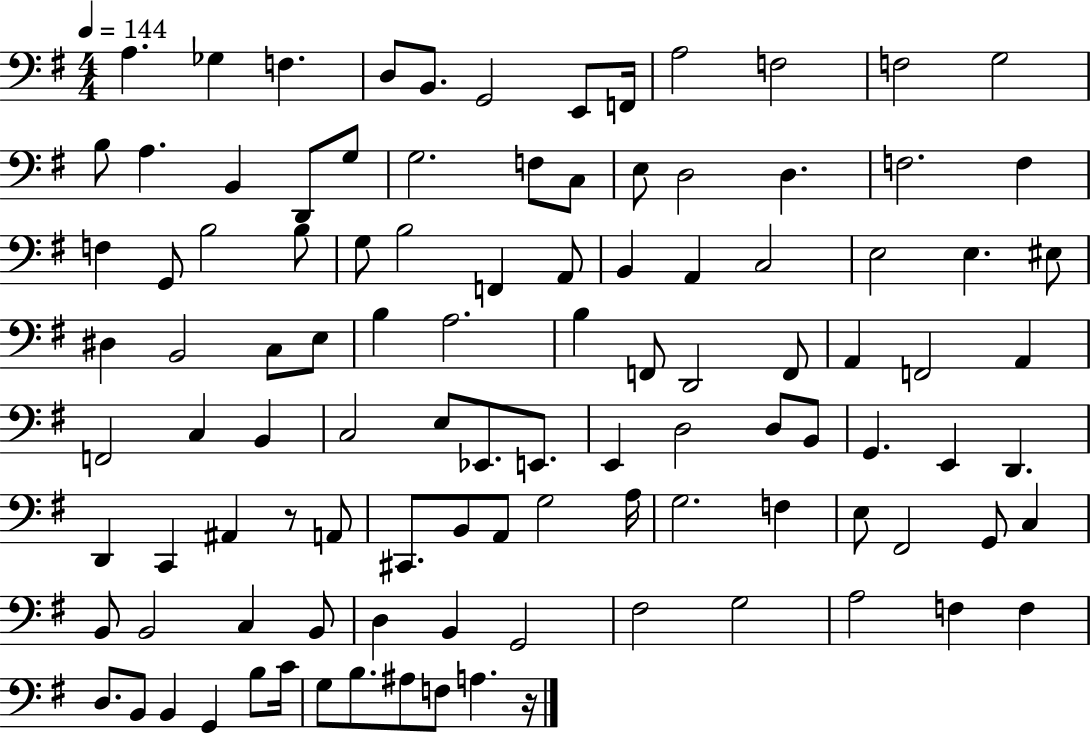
A3/q. Gb3/q F3/q. D3/e B2/e. G2/h E2/e F2/s A3/h F3/h F3/h G3/h B3/e A3/q. B2/q D2/e G3/e G3/h. F3/e C3/e E3/e D3/h D3/q. F3/h. F3/q F3/q G2/e B3/h B3/e G3/e B3/h F2/q A2/e B2/q A2/q C3/h E3/h E3/q. E#3/e D#3/q B2/h C3/e E3/e B3/q A3/h. B3/q F2/e D2/h F2/e A2/q F2/h A2/q F2/h C3/q B2/q C3/h E3/e Eb2/e. E2/e. E2/q D3/h D3/e B2/e G2/q. E2/q D2/q. D2/q C2/q A#2/q R/e A2/e C#2/e. B2/e A2/e G3/h A3/s G3/h. F3/q E3/e F#2/h G2/e C3/q B2/e B2/h C3/q B2/e D3/q B2/q G2/h F#3/h G3/h A3/h F3/q F3/q D3/e. B2/e B2/q G2/q B3/e C4/s G3/e B3/e. A#3/e F3/e A3/q. R/s